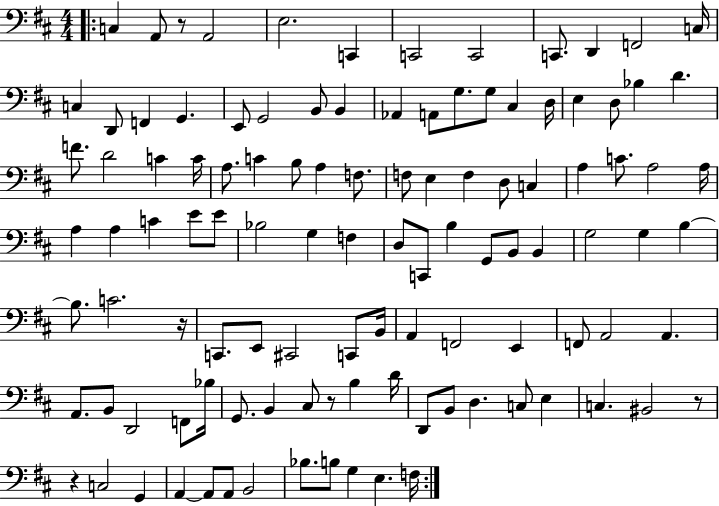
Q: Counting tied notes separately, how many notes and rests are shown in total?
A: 110